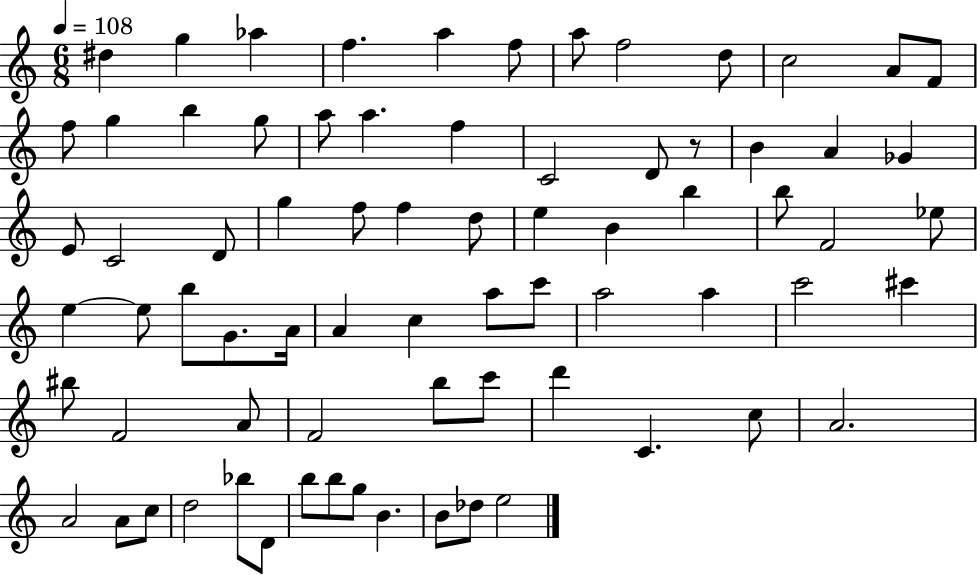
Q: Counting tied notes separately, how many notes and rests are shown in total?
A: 74